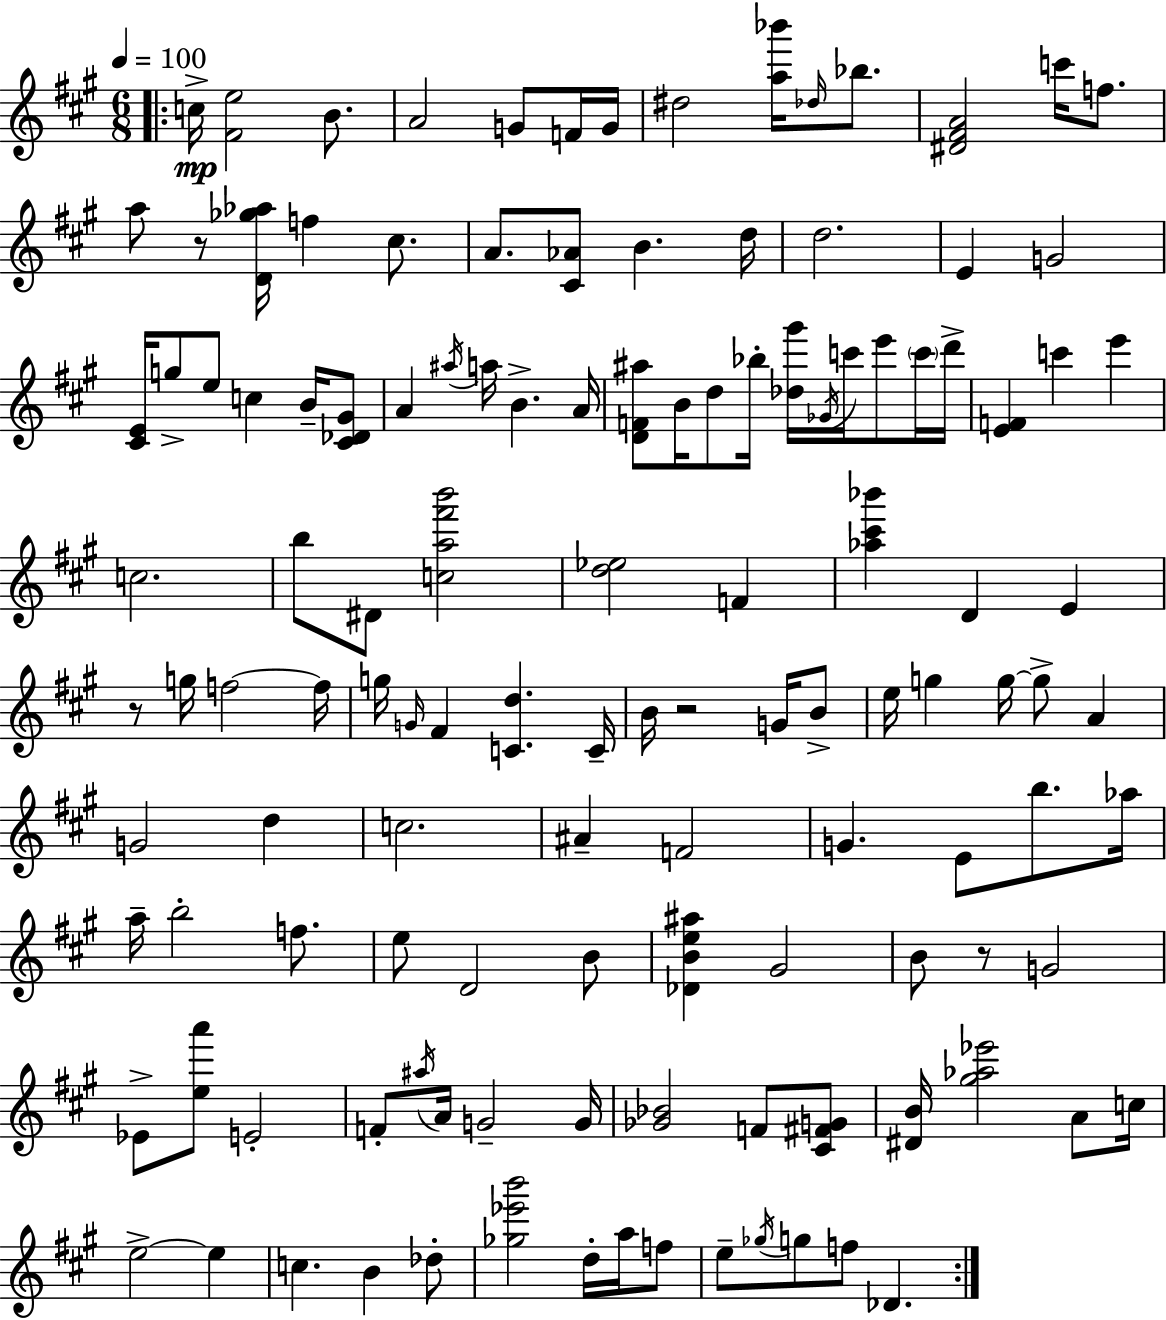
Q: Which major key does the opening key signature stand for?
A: A major